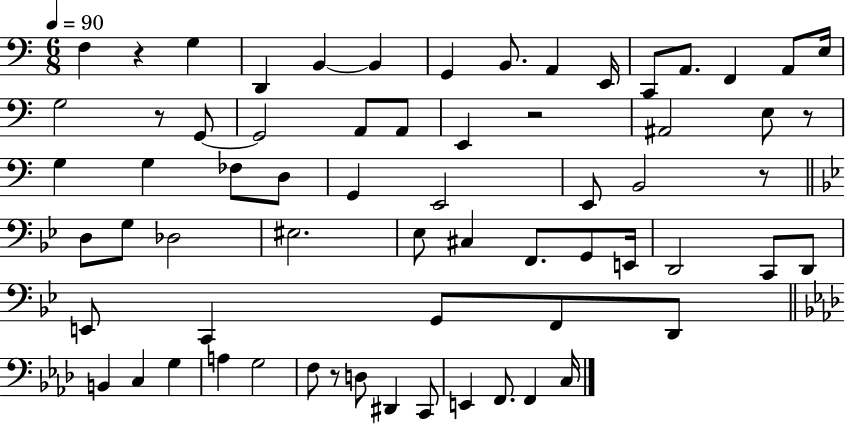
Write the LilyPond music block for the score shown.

{
  \clef bass
  \numericTimeSignature
  \time 6/8
  \key c \major
  \tempo 4 = 90
  f4 r4 g4 | d,4 b,4~ b,4 | g,4 b,8. a,4 e,16 | c,8 a,8. f,4 a,8 e16 | \break g2 r8 g,8~ | g,2 a,8 a,8 | e,4 r2 | ais,2 e8 r8 | \break g4 g4 fes8 d8 | g,4 e,2 | e,8 b,2 r8 | \bar "||" \break \key g \minor d8 g8 des2 | eis2. | ees8 cis4 f,8. g,8 e,16 | d,2 c,8 d,8 | \break e,8 c,4 g,8 f,8 d,8 | \bar "||" \break \key aes \major b,4 c4 g4 | a4 g2 | f8 r8 d8 dis,4 c,8 | e,4 f,8. f,4 c16 | \break \bar "|."
}